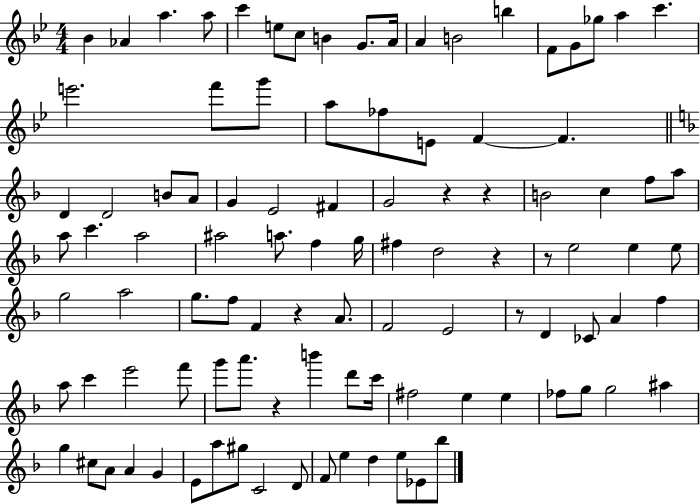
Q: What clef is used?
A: treble